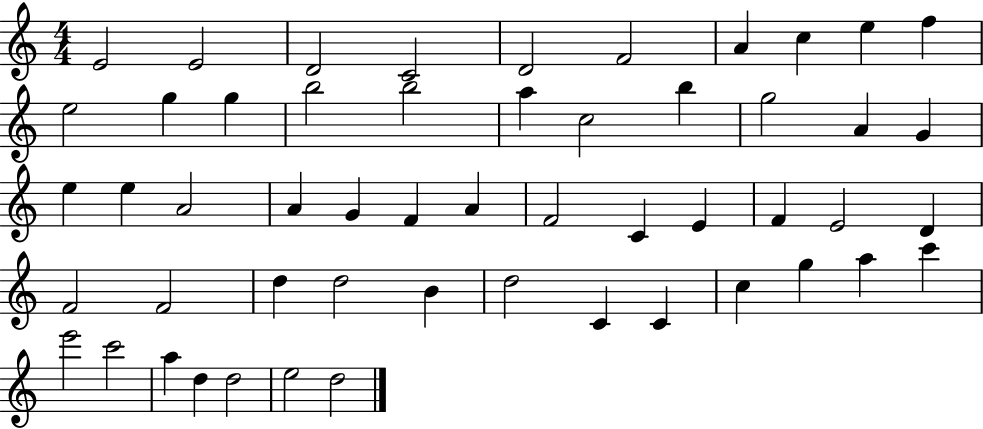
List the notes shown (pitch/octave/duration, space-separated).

E4/h E4/h D4/h C4/h D4/h F4/h A4/q C5/q E5/q F5/q E5/h G5/q G5/q B5/h B5/h A5/q C5/h B5/q G5/h A4/q G4/q E5/q E5/q A4/h A4/q G4/q F4/q A4/q F4/h C4/q E4/q F4/q E4/h D4/q F4/h F4/h D5/q D5/h B4/q D5/h C4/q C4/q C5/q G5/q A5/q C6/q E6/h C6/h A5/q D5/q D5/h E5/h D5/h